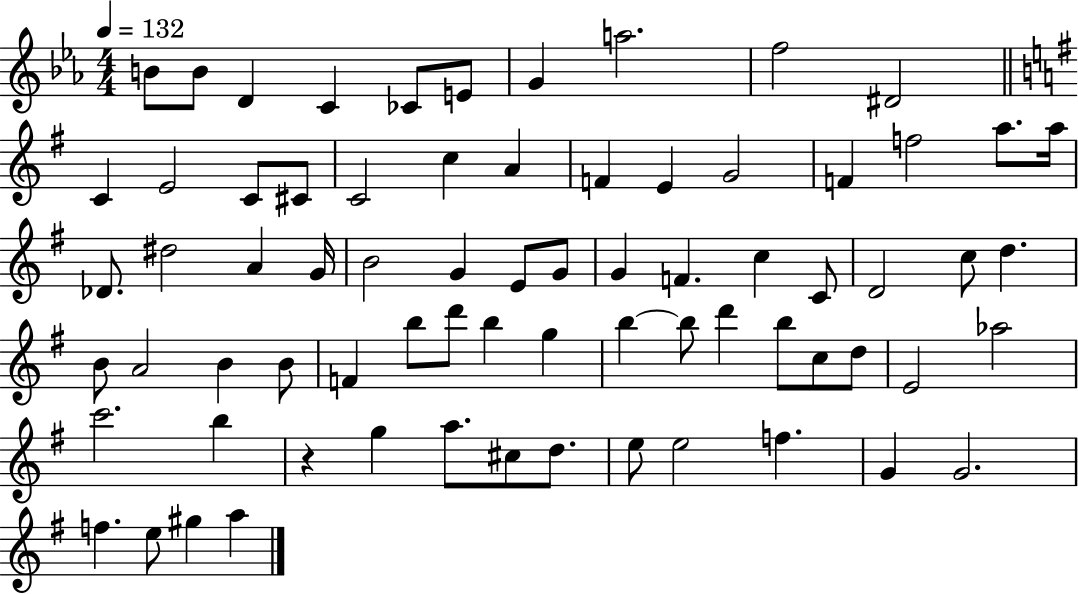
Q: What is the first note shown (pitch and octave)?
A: B4